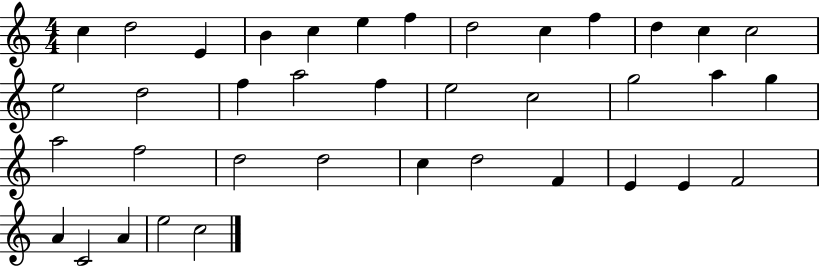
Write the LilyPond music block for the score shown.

{
  \clef treble
  \numericTimeSignature
  \time 4/4
  \key c \major
  c''4 d''2 e'4 | b'4 c''4 e''4 f''4 | d''2 c''4 f''4 | d''4 c''4 c''2 | \break e''2 d''2 | f''4 a''2 f''4 | e''2 c''2 | g''2 a''4 g''4 | \break a''2 f''2 | d''2 d''2 | c''4 d''2 f'4 | e'4 e'4 f'2 | \break a'4 c'2 a'4 | e''2 c''2 | \bar "|."
}